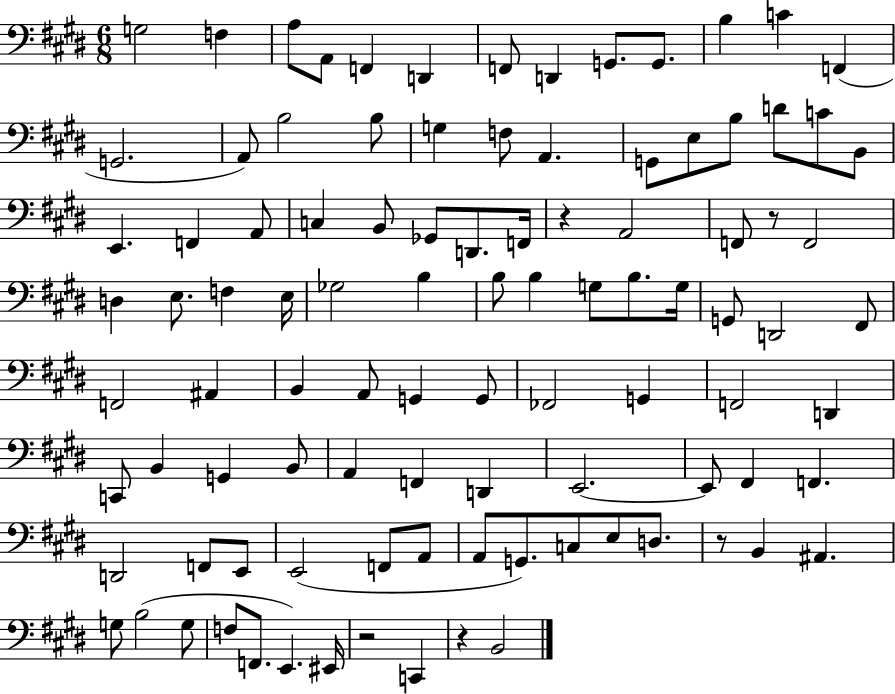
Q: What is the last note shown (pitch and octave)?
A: B2